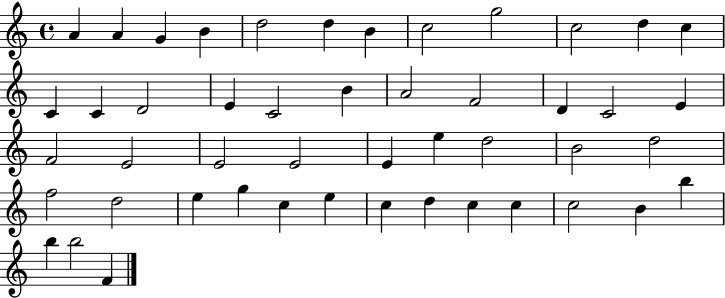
X:1
T:
M:C
L:1/8
K:C
A2 A2 G2 B2 | d4 d2 B2 | c4 g4 | c4 d2 c2 |
C2 C2 D4 | E2 C4 B2 | A4 F4 | D2 C4 E2 |
F4 E4 | E4 E4 | E2 e2 d4 | B4 d4 |
f4 d4 | e2 g2 c2 e2 | c2 d2 c2 c2 | c4 B2 b2 |
b2 b4 F2 |]